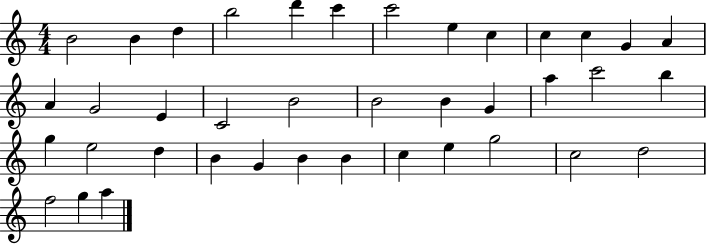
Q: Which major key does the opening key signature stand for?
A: C major